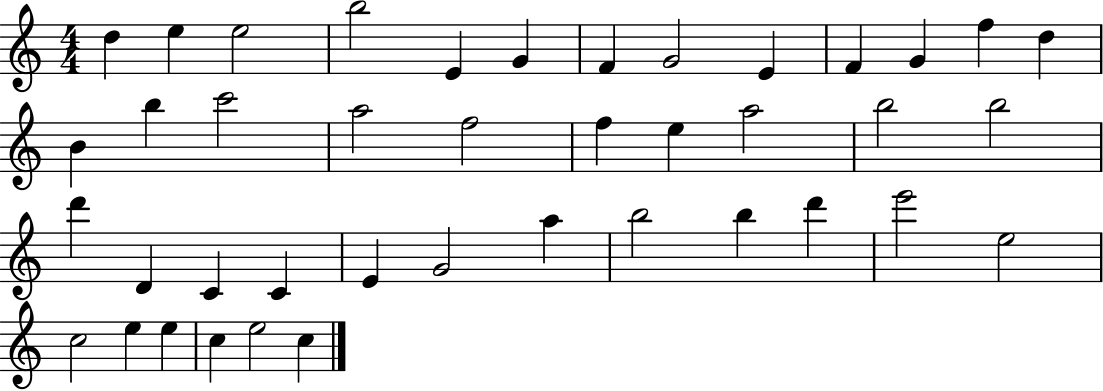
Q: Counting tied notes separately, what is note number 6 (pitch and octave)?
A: G4